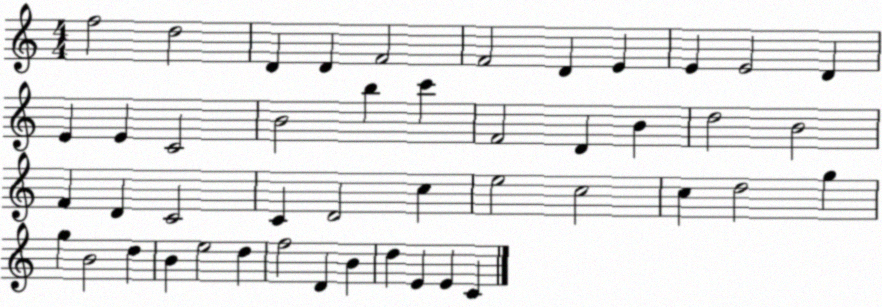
X:1
T:
M:4/4
L:1/8
K:C
f4 d4 | D2 D2 F4 | F4 D2 E2 | E2 E4 D2 |
E2 E2 C4 | B4 b2 c'2 | F4 D2 B2 | d4 B4 |
F2 D2 C4 | C2 D4 c2 | e4 c4 | c2 d4 g2 |
g2 B4 d2 | B2 e4 d2 | f4 D2 B2 | d2 E2 E2 C2 |]